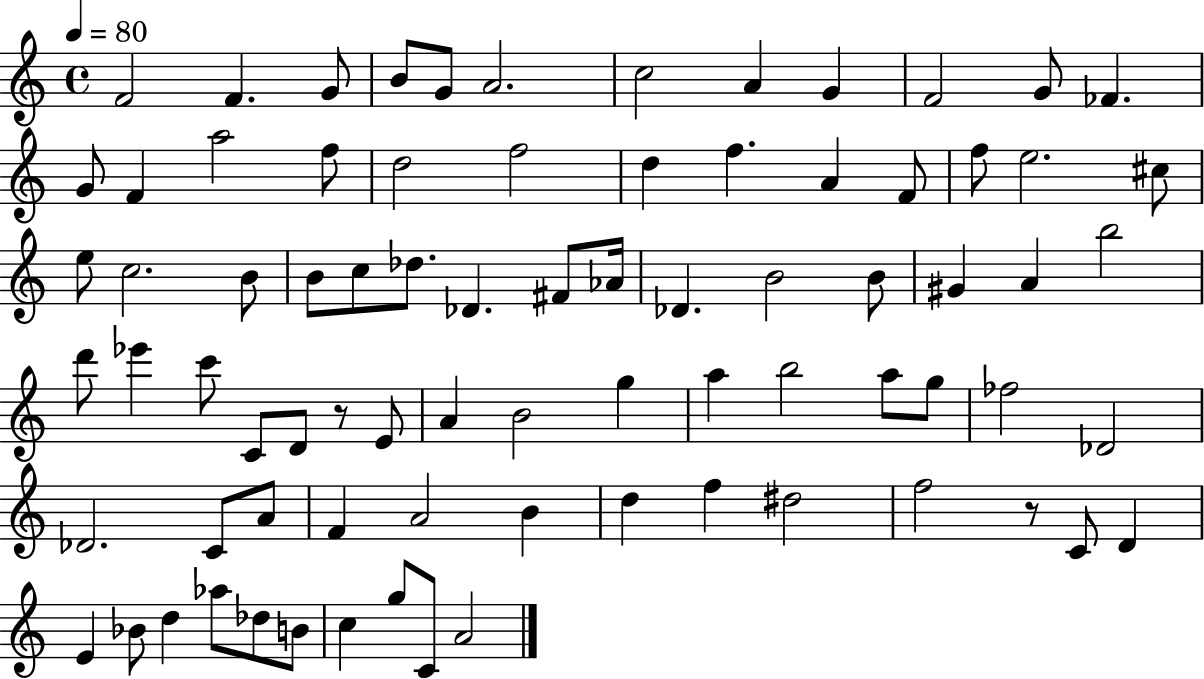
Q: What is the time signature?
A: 4/4